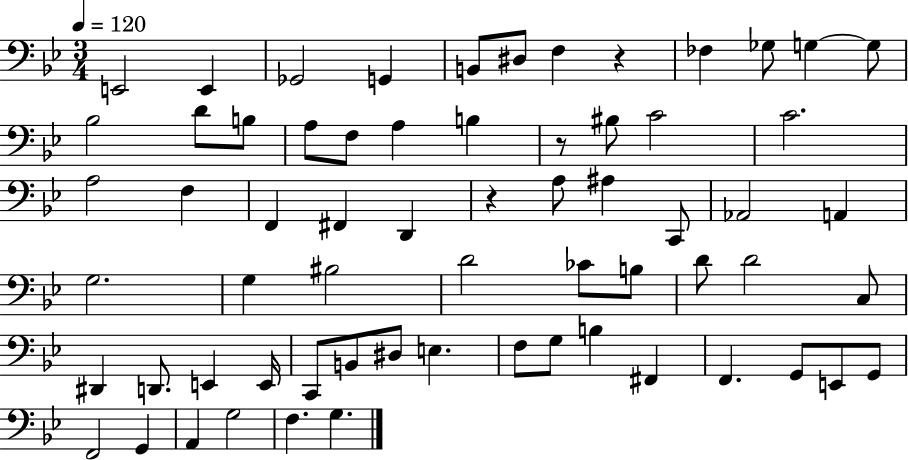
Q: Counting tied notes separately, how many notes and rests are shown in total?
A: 65